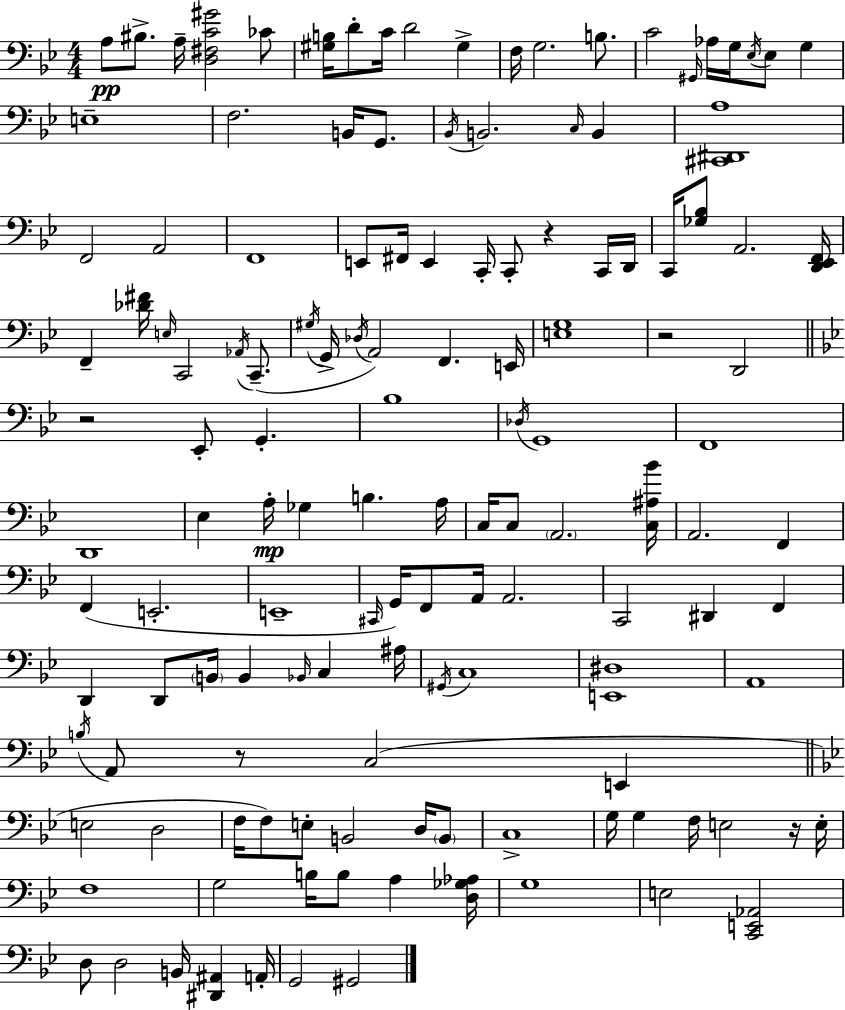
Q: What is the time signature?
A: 4/4